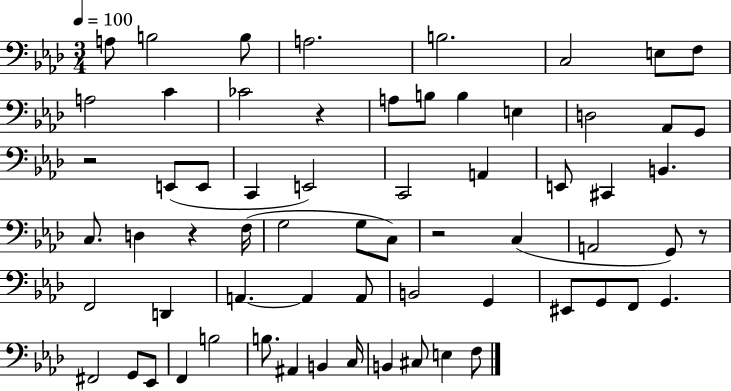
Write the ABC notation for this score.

X:1
T:
M:3/4
L:1/8
Q:1/4=100
K:Ab clef=bass
=A, =B,4 =B, | =A,6 | =B,6 | C,4 =E, F, |
=A,4 C2 | _C4 z2 | =A, =B, =B,2 =E,2 | =D,4 A,, G,, |
z4 (=E,, =E,, | C,,2 =E,,4) | C,,4 =A,,2 | =E,, ^C,,2 =B,,3 |
C,3/2 =D,2 z2 (F,/2 | G,4 G, C,) | z4 (C,2 | =A,,4 G,,) z |
F,,4 =D,,2 | =A,,3- =A,,2 =A,, | =B,,4 G,,2 | ^E,, G,, F,, G,,3 |
^F,,4 G,, E,, | F,,2 =B,4 | =B,3/2 ^A,,2 =B,,2 C,/2 | =B,,2 ^C, =E,2 F, |]